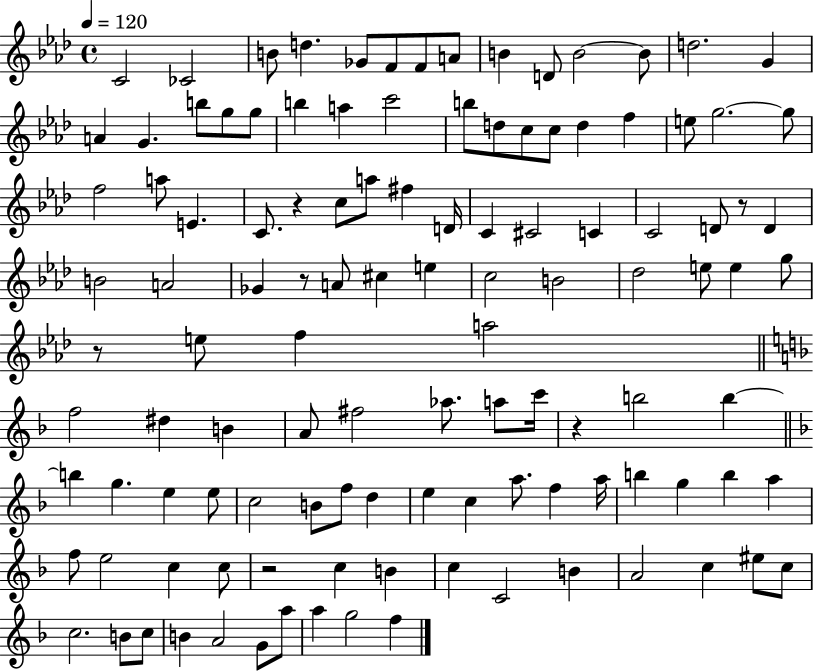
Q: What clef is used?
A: treble